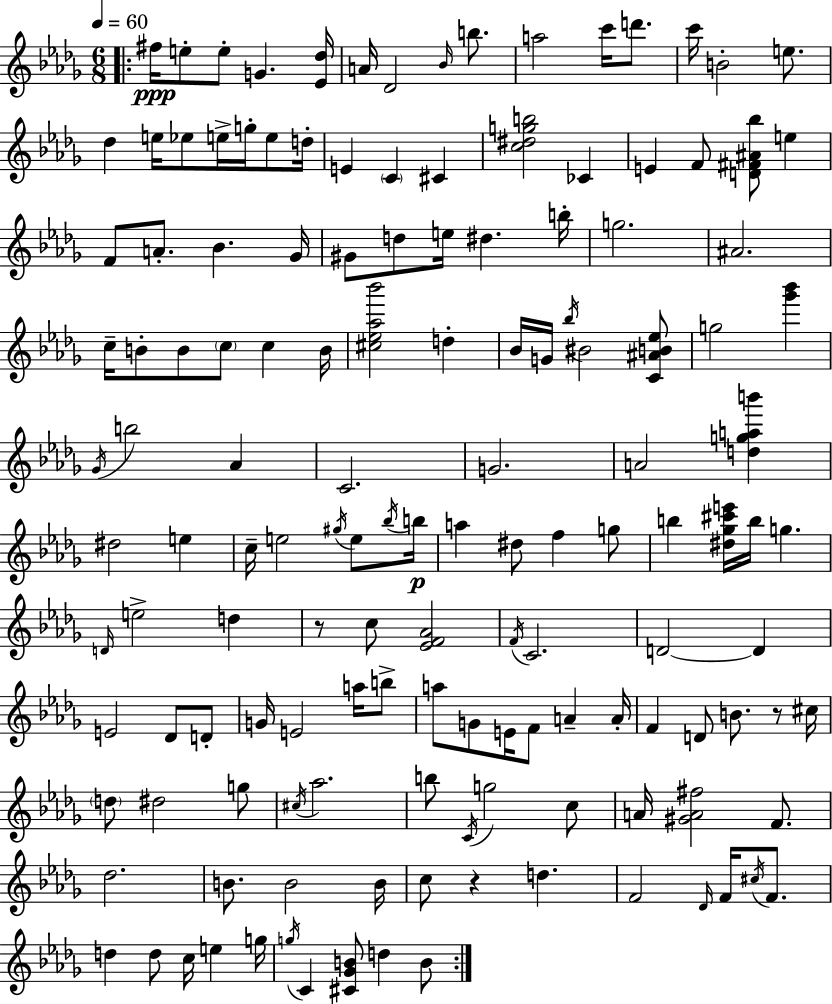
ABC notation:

X:1
T:
M:6/8
L:1/8
Q:1/4=60
K:Bbm
|: !ppp!^f/2 .=e .=e =G3 [_Ed]/2 | =A/2 D4 {B/2} =b3/2 | =a4 c'/2 =d'3/2 | c'/2 .=B4 =e3/2 |
d2 =e/2 _e !accent!=e/2 .=g/2 =e .=d/2 | =E2 C2 ^C2 | [c^d=g=b]4 _C2 | =E2 F [=D^F^Ab] =e2 |
F .=A3/2 B3 G/2 | ^G =d =e/2 ^d3 .=b/2 | =g6 | ^A6 |
!tenuto!c/2 .=B =B c c2 =B/2 | [^ceab']4 .=d2 | B/2 =G/2 {/b/2} ^B4 [C^A=Be] | =g4 [_g'b']2 |
{/G/2} =b4 A2 | C6 | =G6 | =A4 [=d=g=a=b']2 |
^d4 =e2 | !tenuto!c/2 =e4 {/^g/2} =e {/b/2} !p!=b/2 | =a2 ^d f2 =g | =b2 [^dg^c'=e']/2 =b/2 =g3 |
{=D/2} !accent!=e4 =d2 | z c [EFA]4 | {/F/2} C6 | =D4- =D2 |
=E4 D .=D | =G/2 =E4 =a/2 !accent!=b | =a =G =E/2 F !tenuto!=A2 .=A/2 | F2 =D =B3/2 z ^c/2 |
=d ^d4 =g | {/^c/2} a6 | =b {/C/2} =g4 c | =A/2 [^G=A^f]4 =F3/2 |
d6 | =B3/2 =B4 =B/2 | c z2 =d3 | F4 {D/2} F/2 {/^c/2} F3/2 |
=d2 =d c/2 =e2 =g/2 | {/=g/2} C2 [^C_G=B] =d2 =B :|